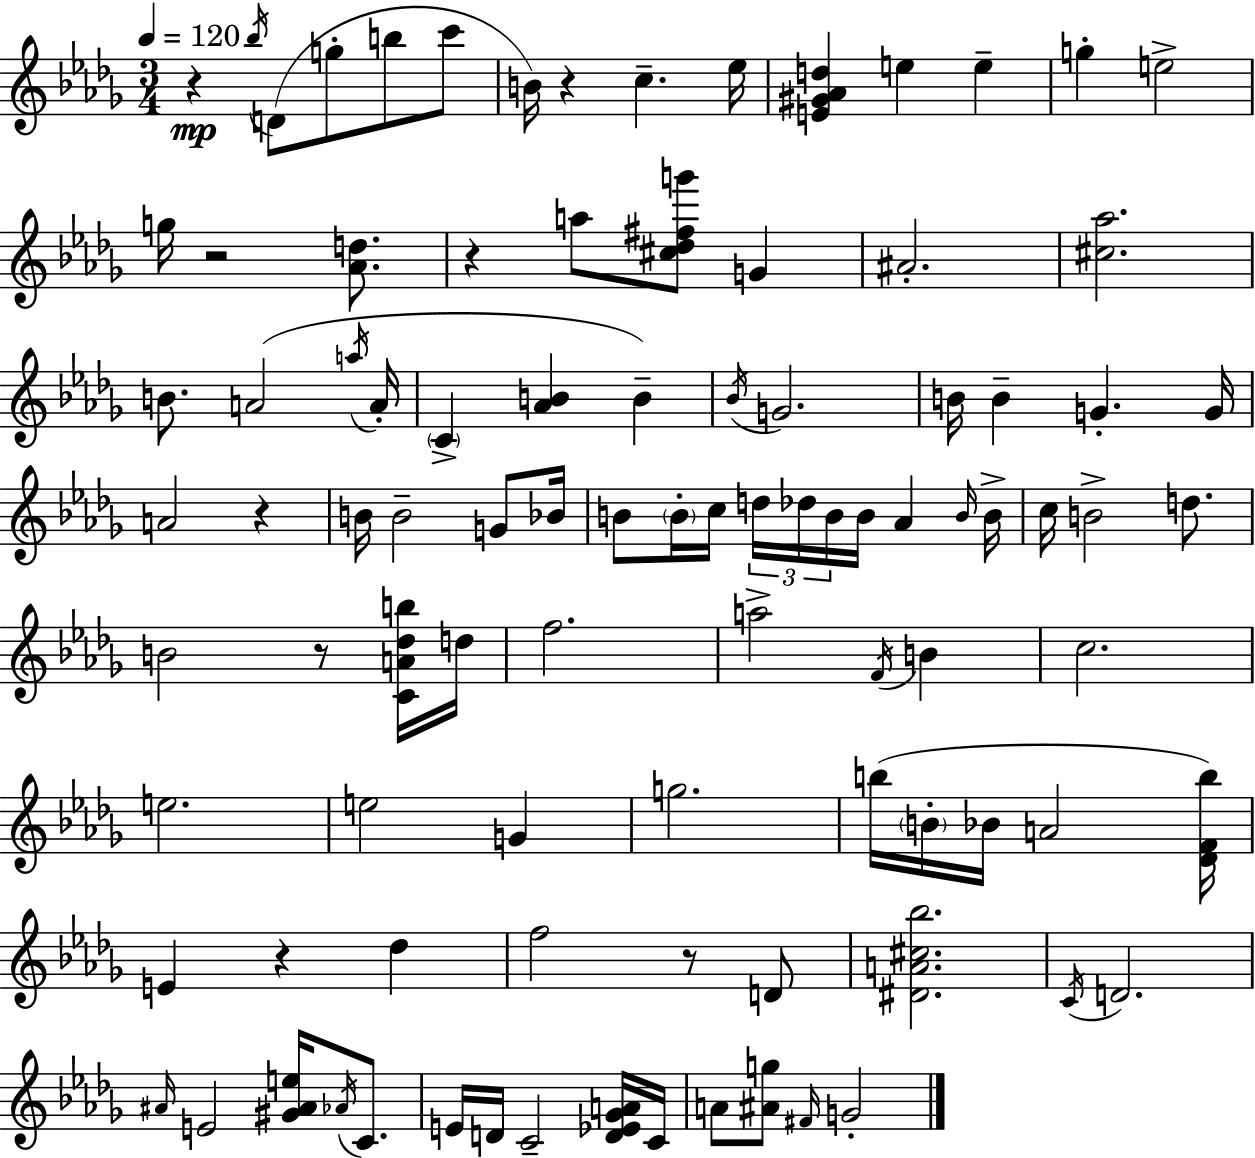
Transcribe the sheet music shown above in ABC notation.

X:1
T:
M:3/4
L:1/8
Q:1/4=120
K:Bbm
!mp!z2 {/b/2} (=D .=g =b c' | =B/2) z2 !tenuto!c3 e/2 | [=E^GA=d]2 =e2 !tenuto!=e2 | .=g2 !accent!=e4 |
=g/2 z4 [A=d]3/2 | z2 =a [^cd^f=g'] =G2 | .^A6 | [^ca]6 |
=B3/2 (=A4 {/=a/2} .=A/2 | !accent!C2 [A=B]2 !tenuto!=B2) | {/B/2} =G6 | =B/2 !tenuto!=B2 .=G3 =G/2 |
=A4 z2 | =B/2 !tenuto!=B4 =G _B/2 | =B .=B/2 c/2 (3=d/2 _d/2 =B/2 =B/2 A2 {=B/2} !accent!=B/2 | c/2 !accent!=B4 =d3/2 |
=B4 z [C=Ad=b]/2 =d/2 | f6 | !accent!=a4 {/F/2} =B2 | c6 |
=e6 | =e4 =G2 | =g6 | (=b/2 .=B/2 _B/2 =A4 [DF=b]/2) |
=E2 z2 d2 | f4 z =D | [^D=A^cb]6 | {/C/2} =D6 |
{^A/2} =E4 [^G^A=e]/2 {/_A/2} C3/2 | =E/2 =D/2 !tenuto!C4 [=D_EG=A]/2 C/2 | =A [^A=g] {^F/2} .=G4 |]